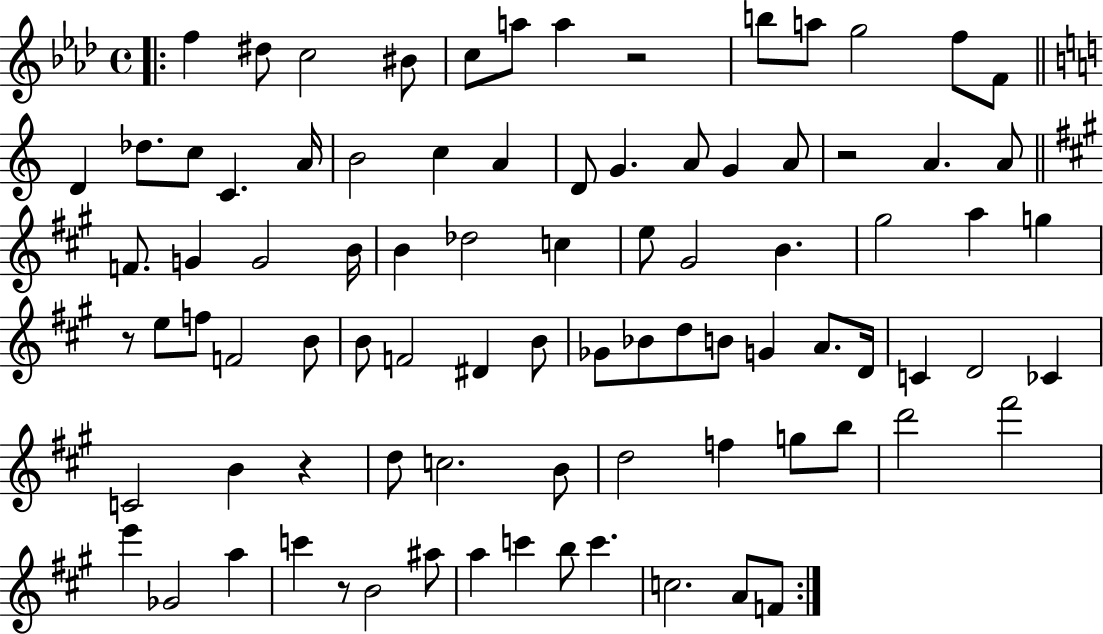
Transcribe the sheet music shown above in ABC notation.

X:1
T:
M:C
L:1/8
K:Ab
|: f2 ^d c4 ^B | c =a =a2 z4 | =b =a g4 f F ||
K:C
D2 _d3/2 c C3 A/2 | B4 c2 A2 | D G3 A G2 A | z4 A3 A ||
K:A
=F3/2 =G2 =G4 B/2 | B2 _d4 =c2 | e G4 B3 | g4 a2 =g2 |
z e =f =F4 B | B =F4 ^D2 B | _G _B d =B =G2 A3/2 D/2 | =C2 D4 _C2 |
=C4 B2 z2 | d =c6 B | d4 =f2 =g b | d'4 f'4 |
e'2 _G4 a2 | =c'2 z B4 ^a | a2 =c'2 b =c'3 | =c6 A =F :|